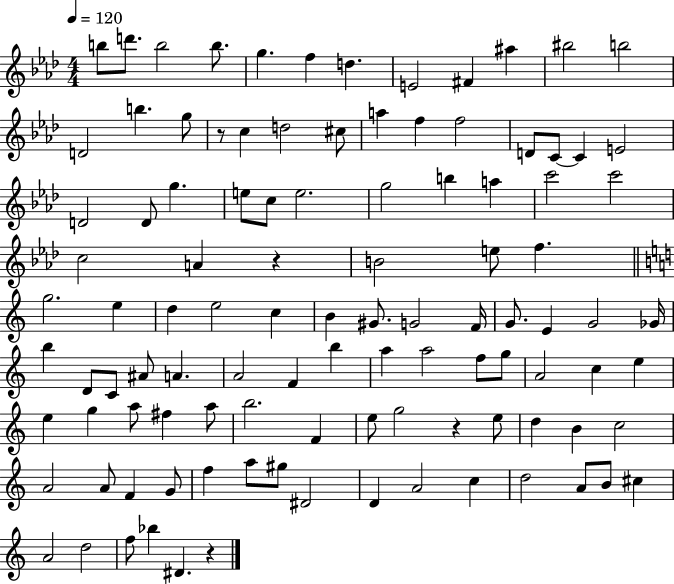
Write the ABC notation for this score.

X:1
T:
M:4/4
L:1/8
Q:1/4=120
K:Ab
=b =d'3/2 =b4 =b3/2 | g3 f2 =d3 | =E4 ^F2 ^a2 | ^b4 =b4 |
=D4 =b3 g | z c2 =d4 ^c | =a2 f2 f4 | =D C- C2 =E4 |
=D4 =D g3 | =e c =e6 | g4 =b2 =a2 | c'4 c'4 |
c4 =A2 z2 | =B4 =e f3 ||
K:C
g6 e2 | d2 e4 c2 | B2 ^G3/2 =G4 F/2 | G3/2 E2 G4 _G/2 |
b2 D C ^A =A3 | A4 F2 b2 | a2 a4 f g | A4 c2 e2 |
e2 g2 a ^f2 a | b6 F2 | e g4 z2 e | d2 B2 c4 |
A4 A F2 G | f2 a ^g ^D4 | D2 A4 c2 | d4 A B ^c2 |
A4 d4 | f _b2 ^D3 z2 |]